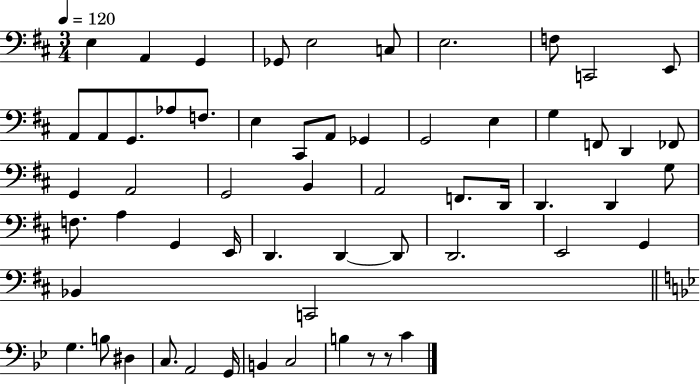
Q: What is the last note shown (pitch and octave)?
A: C4